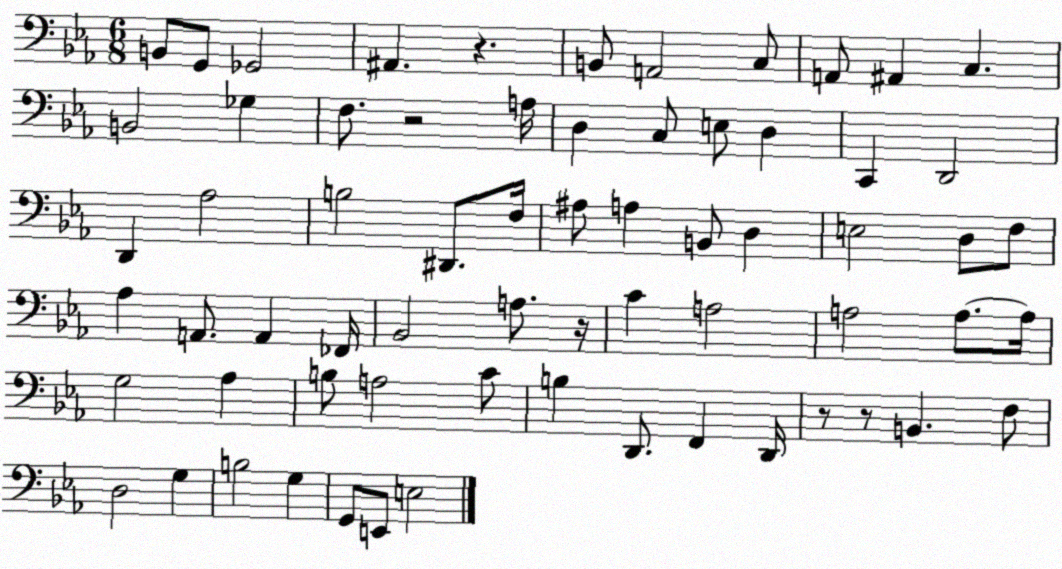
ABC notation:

X:1
T:
M:6/8
L:1/8
K:Eb clef=bass
=B,, G,, _G,,4 | ^A,,3 z3 | =B,, =A,,4 C, | =A,, ^A,,2 C,3 |
=B,,4 _G,2 | F,3/2 z4 =A,/2 | D,2 C, =E, D,2 | C,,2 D,,4 |
D,,2 A,4 | =B,4 ^D,,3/2 F,/2 | ^A, =A,2 =B,, D,2 | =E,4 D, F, |
A,2 =A,,3/2 =A,,2 _F,,/2 | B,,4 =A,3/2 z/2 | C2 =A,4 | =A,4 =A,3/2- =A,/2 |
G,4 A,2 | =B, =A,4 C | =B,2 D,,3/2 F,,2 D,,/2 | z z =B,,3 F, |
D,4 G,2 | =B,4 G,2 | G,, =E,, =E,4 |]